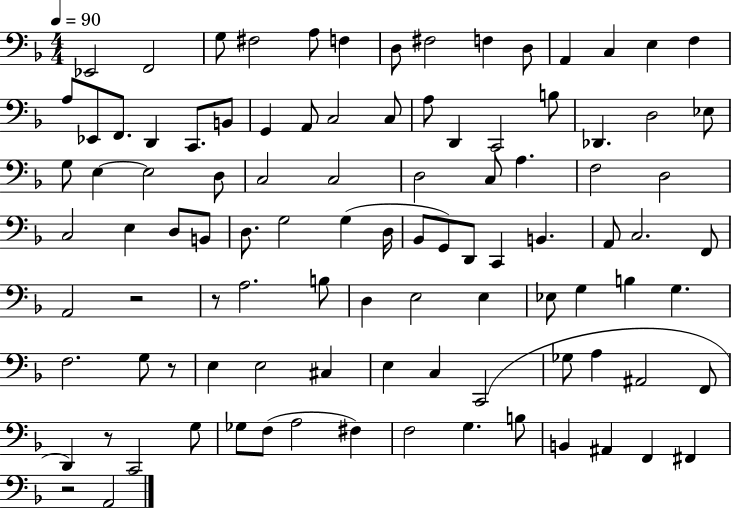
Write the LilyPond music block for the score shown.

{
  \clef bass
  \numericTimeSignature
  \time 4/4
  \key f \major
  \tempo 4 = 90
  ees,2 f,2 | g8 fis2 a8 f4 | d8 fis2 f4 d8 | a,4 c4 e4 f4 | \break a8 ees,8 f,8. d,4 c,8. b,8 | g,4 a,8 c2 c8 | a8 d,4 c,2 b8 | des,4. d2 ees8 | \break g8 e4~ e2 d8 | c2 c2 | d2 c8 a4. | f2 d2 | \break c2 e4 d8 b,8 | d8. g2 g4( d16 | bes,8 g,8) d,8 c,4 b,4. | a,8 c2. f,8 | \break a,2 r2 | r8 a2. b8 | d4 e2 e4 | ees8 g4 b4 g4. | \break f2. g8 r8 | e4 e2 cis4 | e4 c4 c,2( | ges8 a4 ais,2 f,8 | \break d,4) r8 c,2 g8 | ges8 f8( a2 fis4) | f2 g4. b8 | b,4 ais,4 f,4 fis,4 | \break r2 a,2 | \bar "|."
}